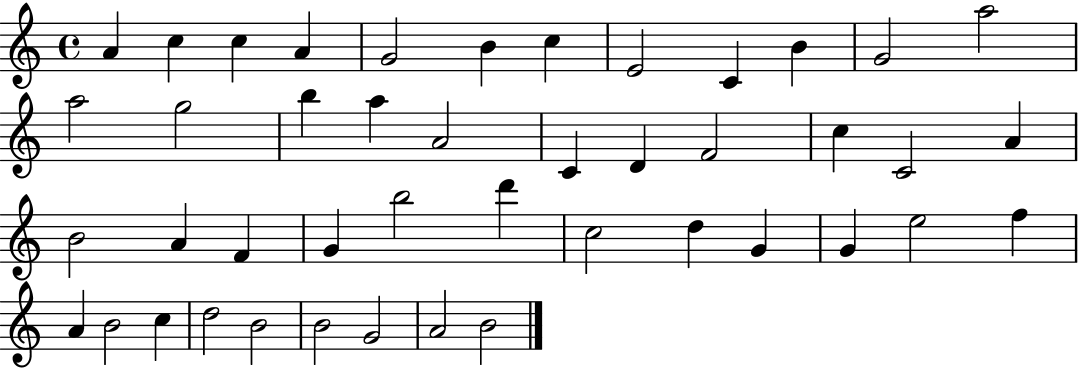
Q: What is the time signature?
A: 4/4